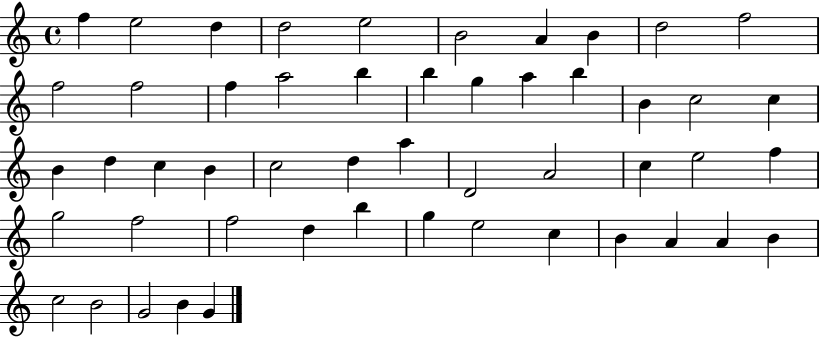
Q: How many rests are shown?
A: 0